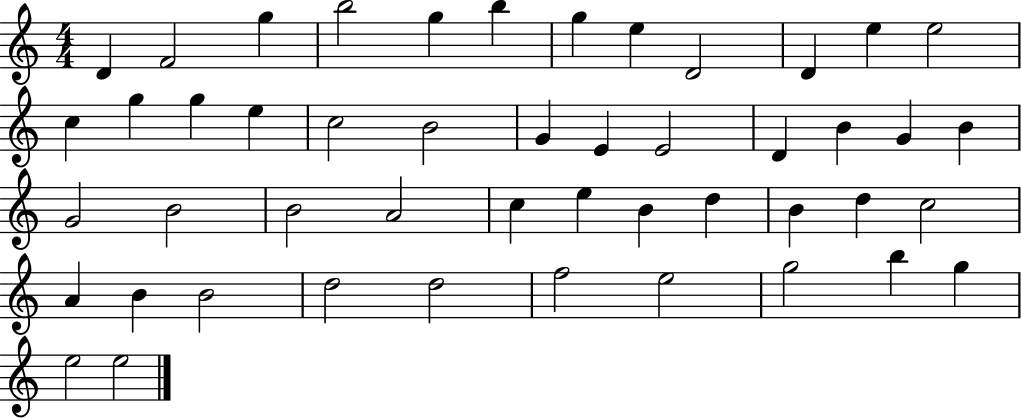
D4/q F4/h G5/q B5/h G5/q B5/q G5/q E5/q D4/h D4/q E5/q E5/h C5/q G5/q G5/q E5/q C5/h B4/h G4/q E4/q E4/h D4/q B4/q G4/q B4/q G4/h B4/h B4/h A4/h C5/q E5/q B4/q D5/q B4/q D5/q C5/h A4/q B4/q B4/h D5/h D5/h F5/h E5/h G5/h B5/q G5/q E5/h E5/h